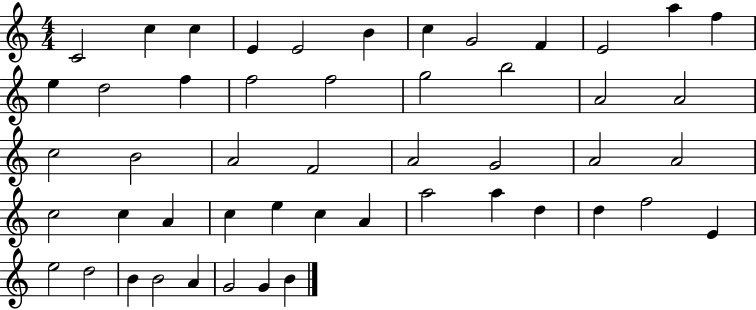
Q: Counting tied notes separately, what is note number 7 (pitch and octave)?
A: C5